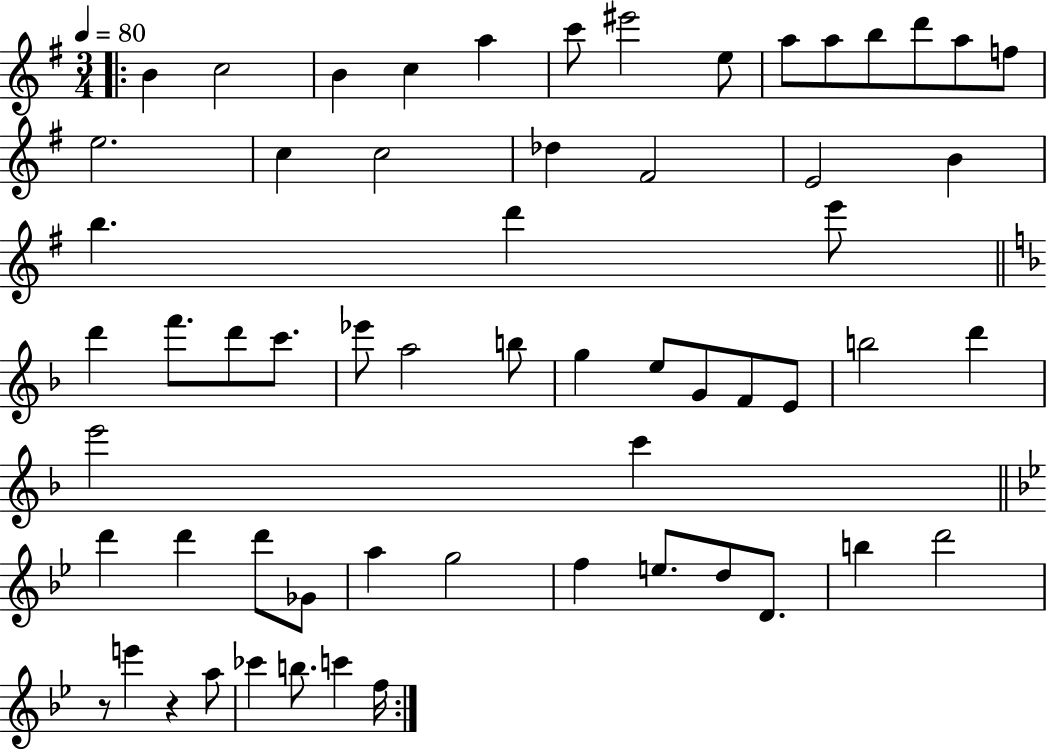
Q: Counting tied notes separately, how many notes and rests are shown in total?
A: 60